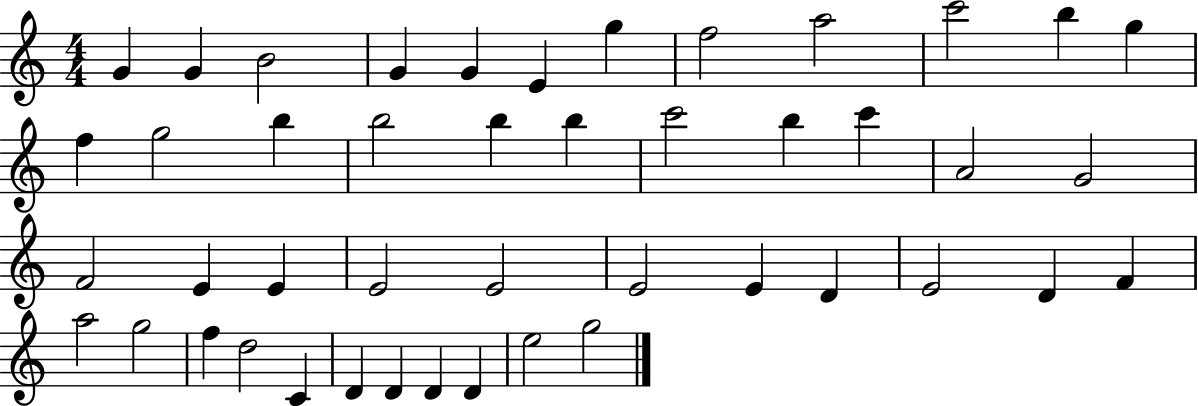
G4/q G4/q B4/h G4/q G4/q E4/q G5/q F5/h A5/h C6/h B5/q G5/q F5/q G5/h B5/q B5/h B5/q B5/q C6/h B5/q C6/q A4/h G4/h F4/h E4/q E4/q E4/h E4/h E4/h E4/q D4/q E4/h D4/q F4/q A5/h G5/h F5/q D5/h C4/q D4/q D4/q D4/q D4/q E5/h G5/h